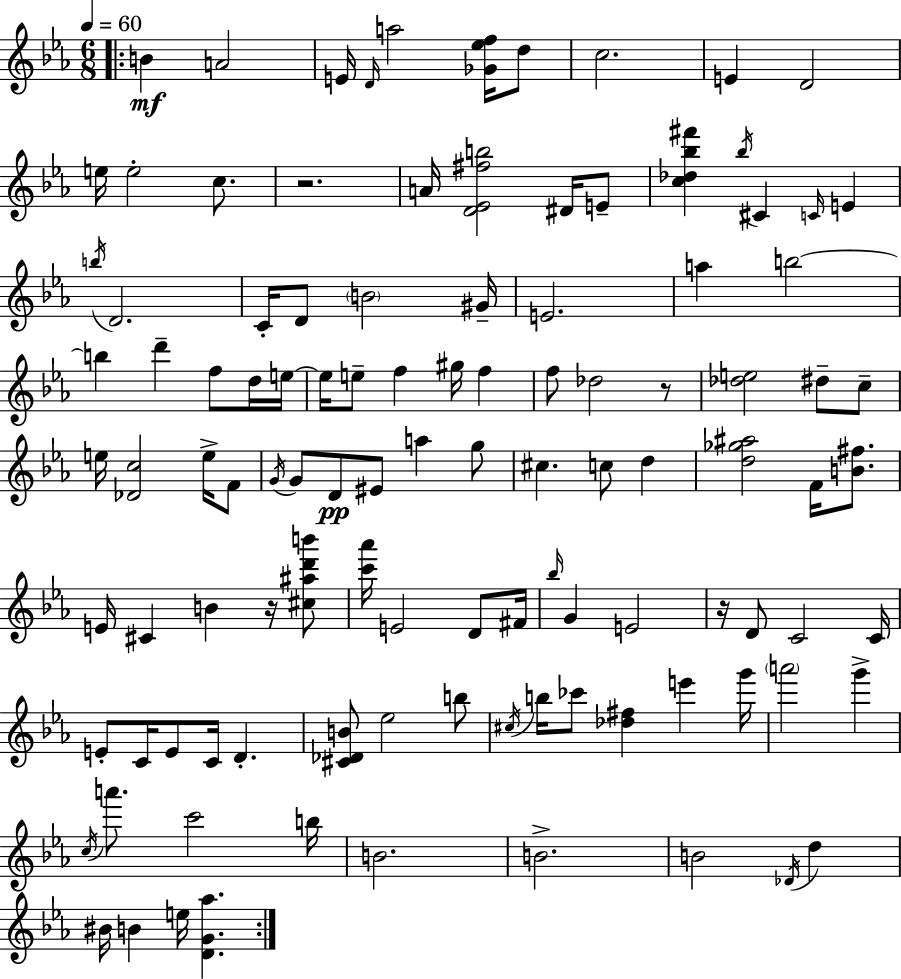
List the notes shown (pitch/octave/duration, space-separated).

B4/q A4/h E4/s {D4/s} A5/h [Gb4,Eb5,F5]/s D5/e C5/h. E4/q D4/h E5/s E5/h C5/e. R/h. A4/s [D4,Eb4,F#5,B5]/h D#4/s E4/e [C5,Db5,Bb5,F#6]/q {Bb5/s} C#4/q {C4/s} E4/q {B5/s} D4/h. C4/s D4/e B4/h G#4/s E4/h. A5/q B5/h B5/q D6/q F5/e D5/s E5/s E5/s E5/e F5/q G#5/s F5/q F5/e Db5/h R/e [Db5,E5]/h D#5/e C5/e E5/s [Db4,C5]/h E5/s F4/e {G4/s} G4/e D4/e E#4/e A5/q G5/e C#5/q. C5/e D5/q [D5,Gb5,A#5]/h F4/s [B4,F#5]/e. E4/s C#4/q B4/q R/s [C#5,A#5,D6,B6]/e [C6,Ab6]/s E4/h D4/e F#4/s {Bb5/s} G4/q E4/h R/s D4/e C4/h C4/s E4/e C4/s E4/e C4/s D4/q. [C#4,Db4,B4]/e Eb5/h B5/e {C#5/s} B5/s Cb6/e [Db5,F#5]/q E6/q G6/s A6/h G6/q {C5/s} A6/e. C6/h B5/s B4/h. B4/h. B4/h {Db4/s} D5/q B#4/s B4/q E5/s [D4,G4,Ab5]/q.